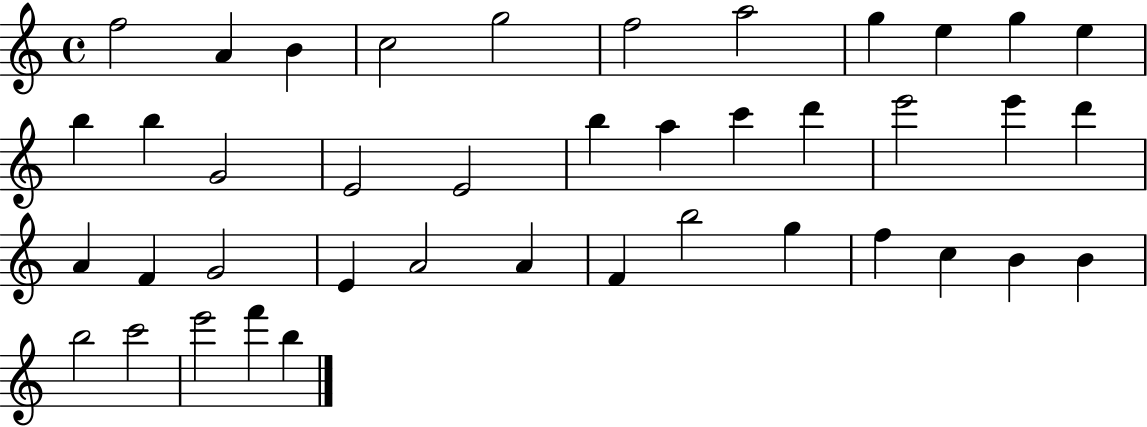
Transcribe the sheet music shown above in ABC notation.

X:1
T:
M:C
L:1/8
K:C
f4 A2 B2 | c4 g4 | f4 a4 | g2 e2 g2 e2 |
b2 b2 G4 | E4 E4 | b2 a2 c'2 d'2 | e'4 e'2 d'2 |
A2 F2 G4 | E2 A4 A2 | F2 b4 g2 | f2 c2 B2 B2 |
b4 c'4 | e'4 f'2 b2 |]